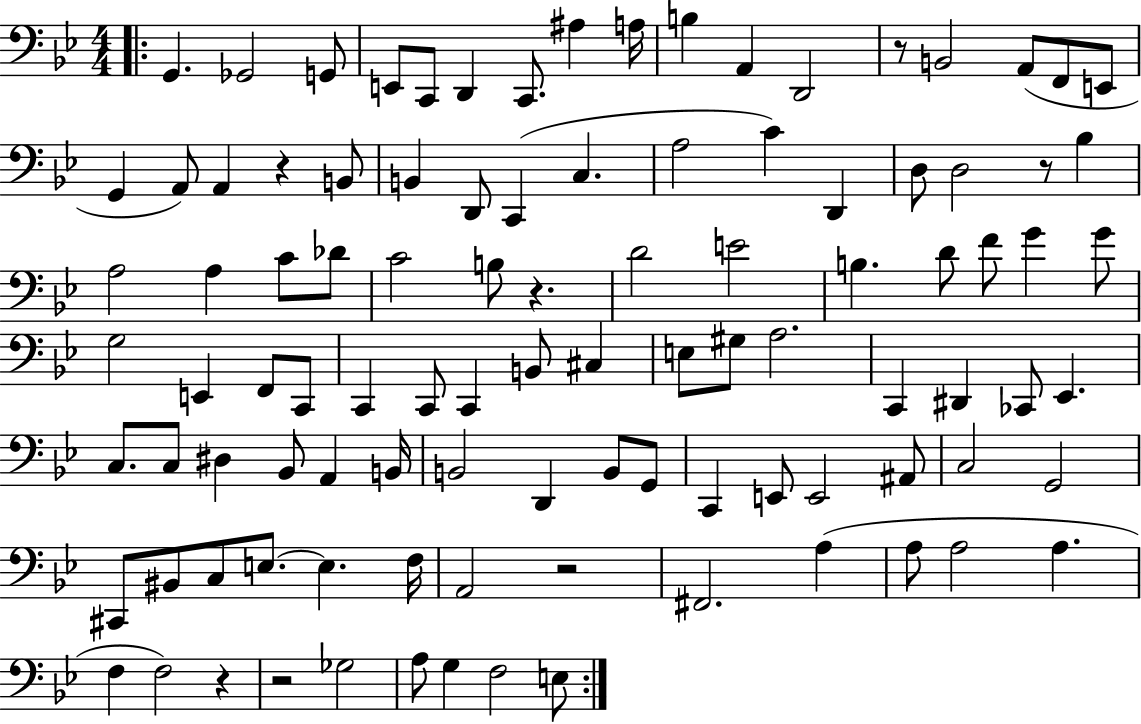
{
  \clef bass
  \numericTimeSignature
  \time 4/4
  \key bes \major
  \repeat volta 2 { \bar ".|:" g,4. ges,2 g,8 | e,8 c,8 d,4 c,8. ais4 a16 | b4 a,4 d,2 | r8 b,2 a,8( f,8 e,8 | \break g,4 a,8) a,4 r4 b,8 | b,4 d,8 c,4( c4. | a2 c'4) d,4 | d8 d2 r8 bes4 | \break a2 a4 c'8 des'8 | c'2 b8 r4. | d'2 e'2 | b4. d'8 f'8 g'4 g'8 | \break g2 e,4 f,8 c,8 | c,4 c,8 c,4 b,8 cis4 | e8 gis8 a2. | c,4 dis,4 ces,8 ees,4. | \break c8. c8 dis4 bes,8 a,4 b,16 | b,2 d,4 b,8 g,8 | c,4 e,8 e,2 ais,8 | c2 g,2 | \break cis,8 bis,8 c8 e8.~ e4. f16 | a,2 r2 | fis,2. a4( | a8 a2 a4. | \break f4 f2) r4 | r2 ges2 | a8 g4 f2 e8 | }
}